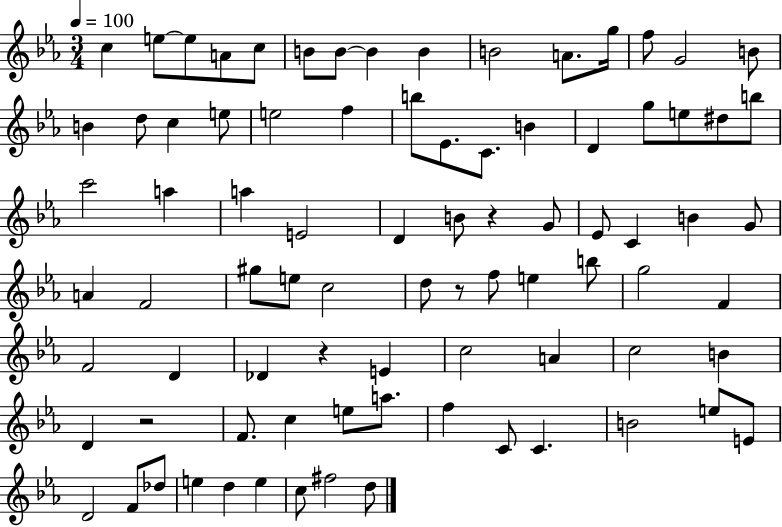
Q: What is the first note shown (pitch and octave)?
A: C5